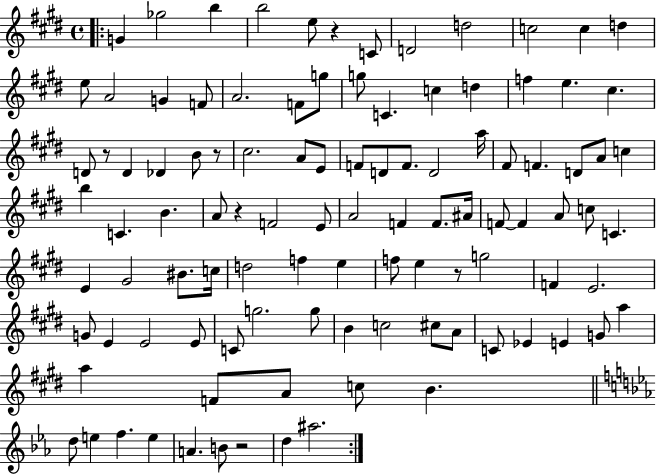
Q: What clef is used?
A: treble